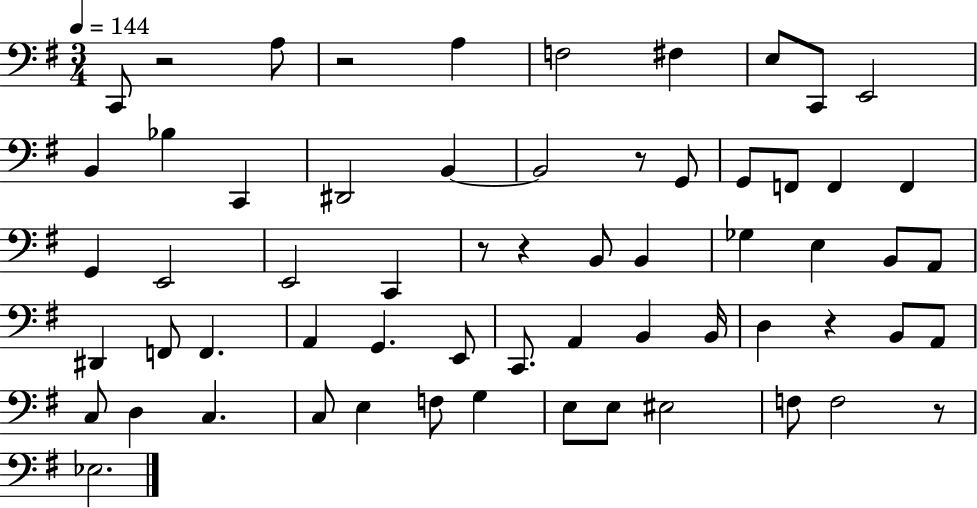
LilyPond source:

{
  \clef bass
  \numericTimeSignature
  \time 3/4
  \key g \major
  \tempo 4 = 144
  c,8 r2 a8 | r2 a4 | f2 fis4 | e8 c,8 e,2 | \break b,4 bes4 c,4 | dis,2 b,4~ | b,2 r8 g,8 | g,8 f,8 f,4 f,4 | \break g,4 e,2 | e,2 c,4 | r8 r4 b,8 b,4 | ges4 e4 b,8 a,8 | \break dis,4 f,8 f,4. | a,4 g,4. e,8 | c,8. a,4 b,4 b,16 | d4 r4 b,8 a,8 | \break c8 d4 c4. | c8 e4 f8 g4 | e8 e8 eis2 | f8 f2 r8 | \break ees2. | \bar "|."
}